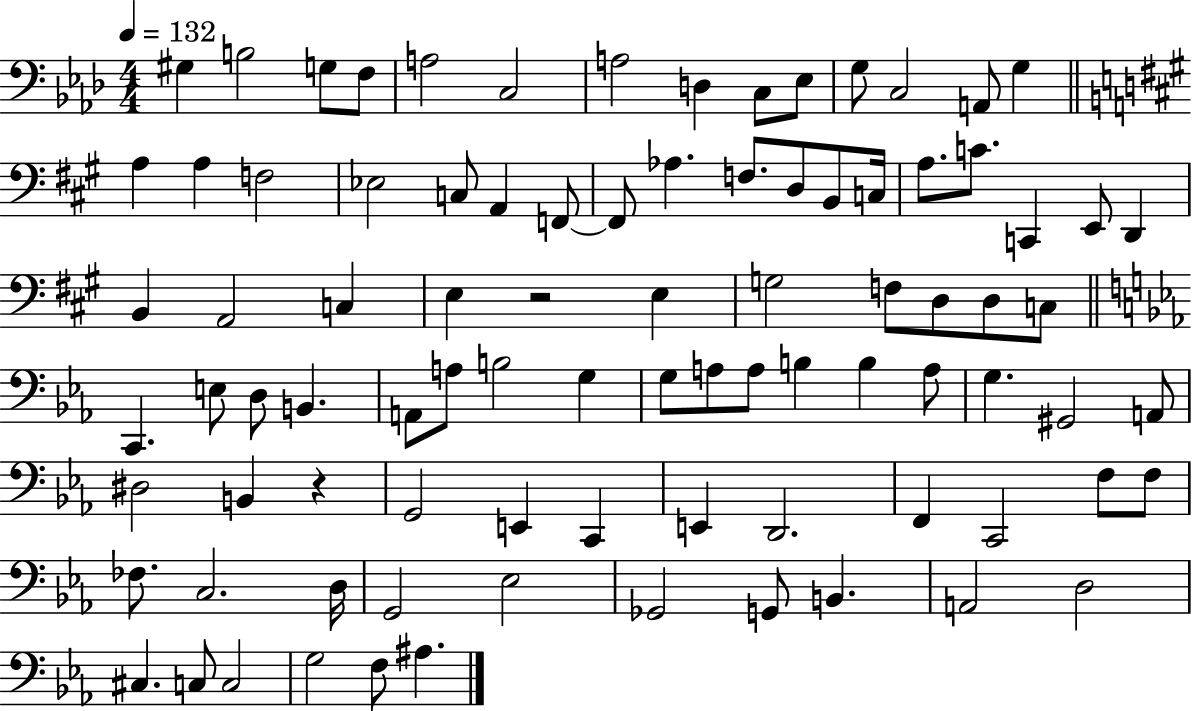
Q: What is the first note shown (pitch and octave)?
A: G#3